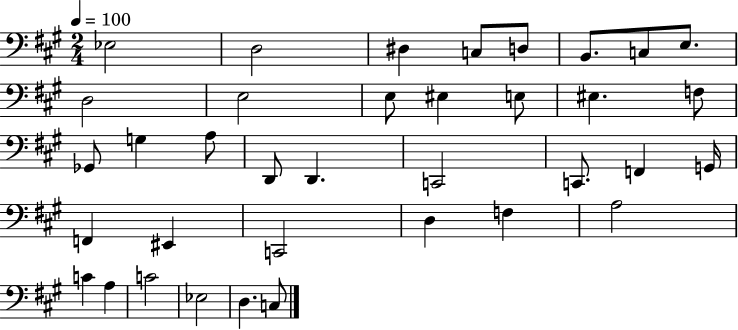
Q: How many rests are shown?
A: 0